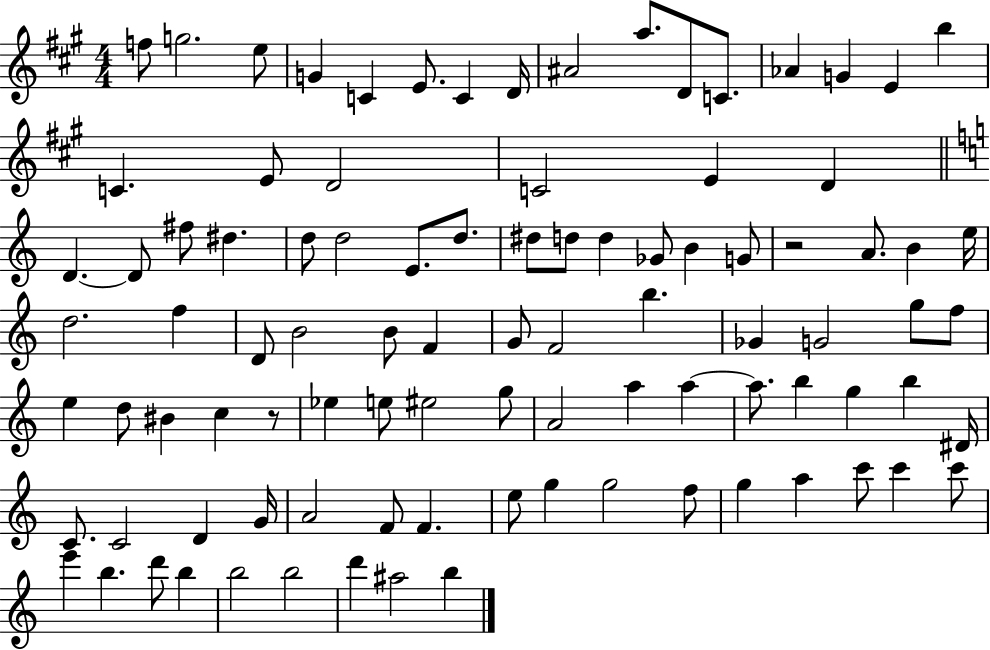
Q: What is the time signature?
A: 4/4